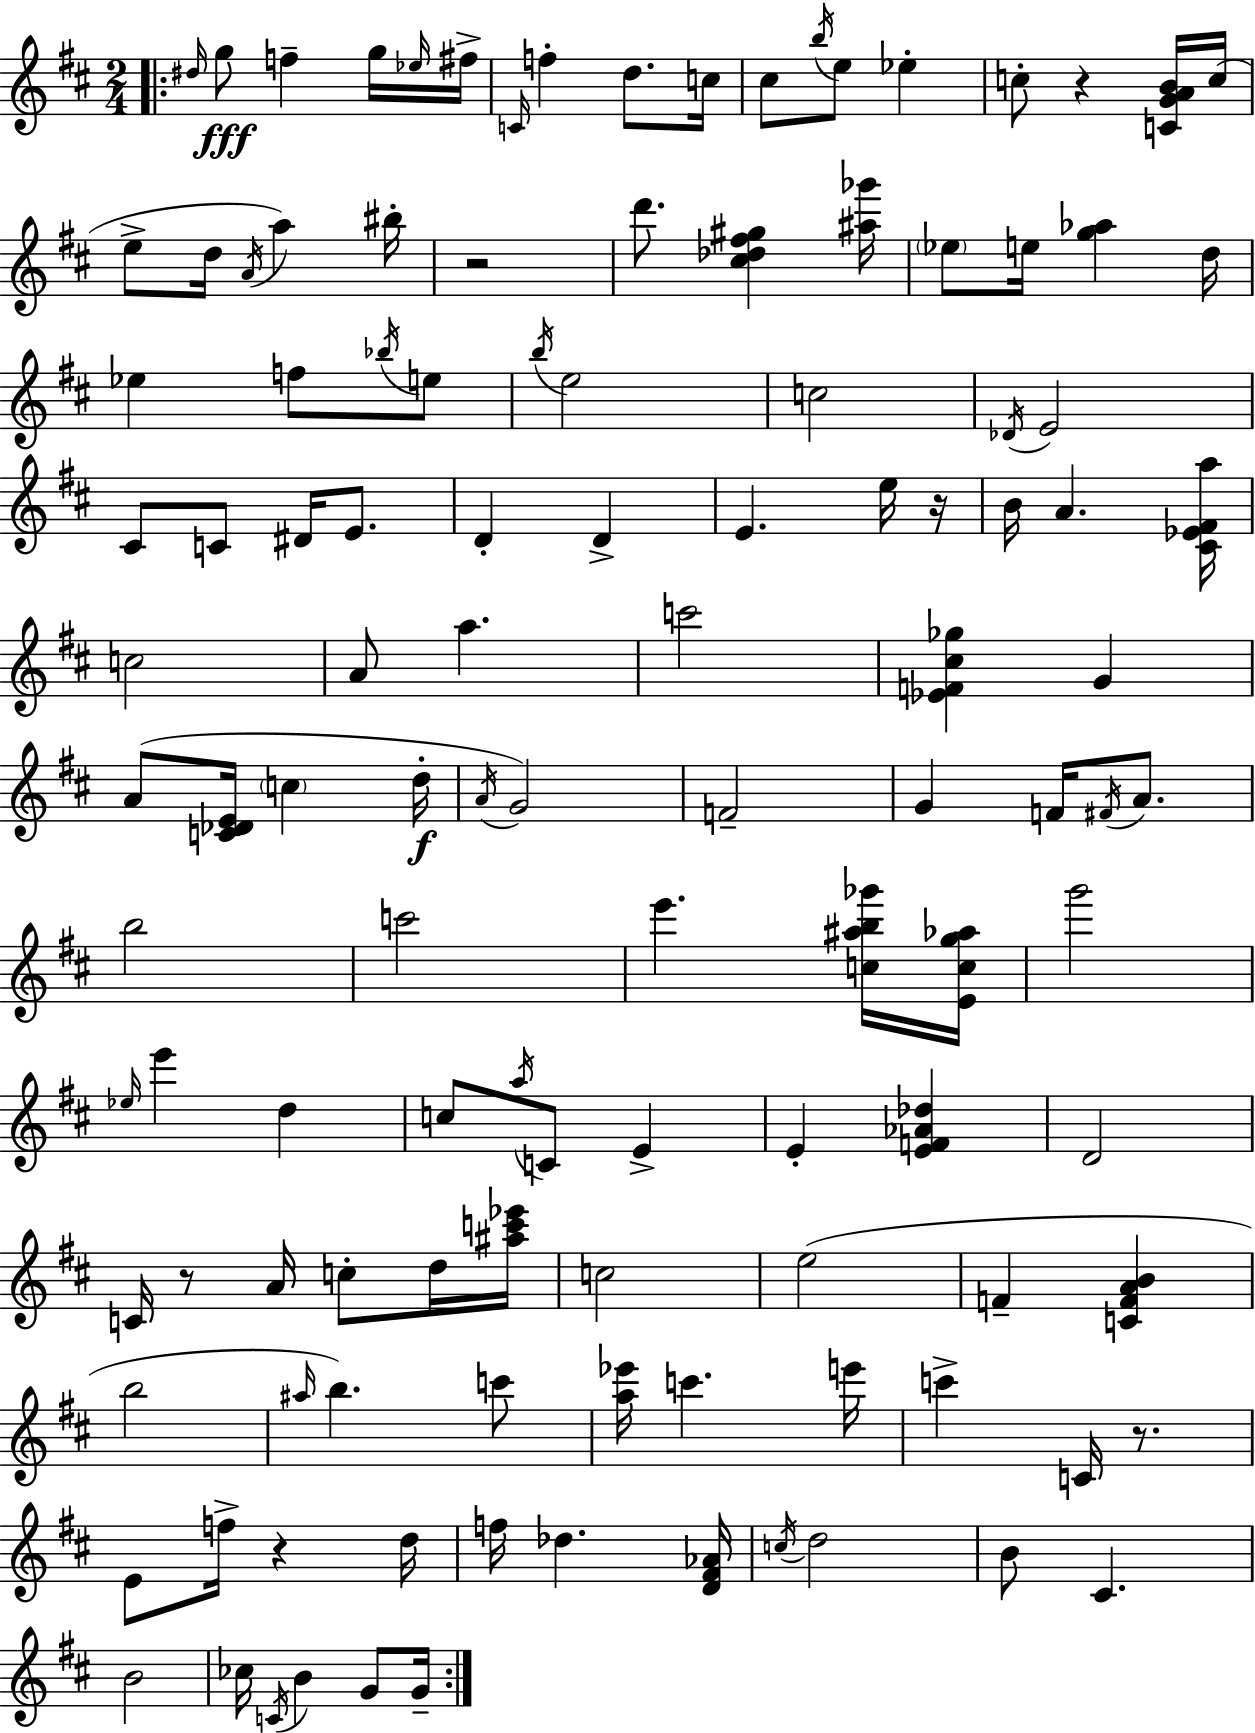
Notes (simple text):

{D#5/s} G5/e F5/q G5/s {Eb5/s} F#5/s {C4/s} F5/q D5/e. C5/s C#5/e {B5/s} E5/e Eb5/q C5/e R/q [C4,G4,A4,B4]/s C5/s E5/e D5/s {A4/s} A5/q B#5/s R/h D6/e. [C#5,Db5,F#5,G#5]/q [A#5,Gb6]/s Eb5/e E5/s [G5,Ab5]/q D5/s Eb5/q F5/e {Bb5/s} E5/e {B5/s} E5/h C5/h {Db4/s} E4/h C#4/e C4/e D#4/s E4/e. D4/q D4/q E4/q. E5/s R/s B4/s A4/q. [C#4,Eb4,F#4,A5]/s C5/h A4/e A5/q. C6/h [Eb4,F4,C#5,Gb5]/q G4/q A4/e [C4,Db4,E4]/s C5/q D5/s {A4/s} G4/h F4/h G4/q F4/s {F#4/s} A4/e. B5/h C6/h E6/q. [C5,A#5,B5,Gb6]/s [E4,C5,G5,Ab5]/s G6/h {Eb5/s} E6/q D5/q C5/e {A5/s} C4/e E4/q E4/q [E4,F4,Ab4,Db5]/q D4/h C4/s R/e A4/s C5/e D5/s [A#5,C6,Eb6]/s C5/h E5/h F4/q [C4,F4,A4,B4]/q B5/h {A#5/s} B5/q. C6/e [A5,Eb6]/s C6/q. E6/s C6/q C4/s R/e. E4/e F5/s R/q D5/s F5/s Db5/q. [D4,F#4,Ab4]/s {C5/s} D5/h B4/e C#4/q. B4/h Cb5/s {C4/s} B4/q G4/e G4/s